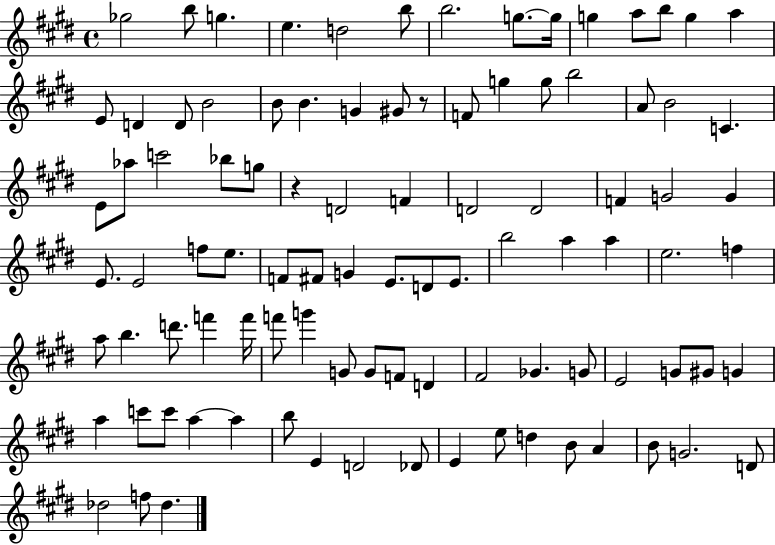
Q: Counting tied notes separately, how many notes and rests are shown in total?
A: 96